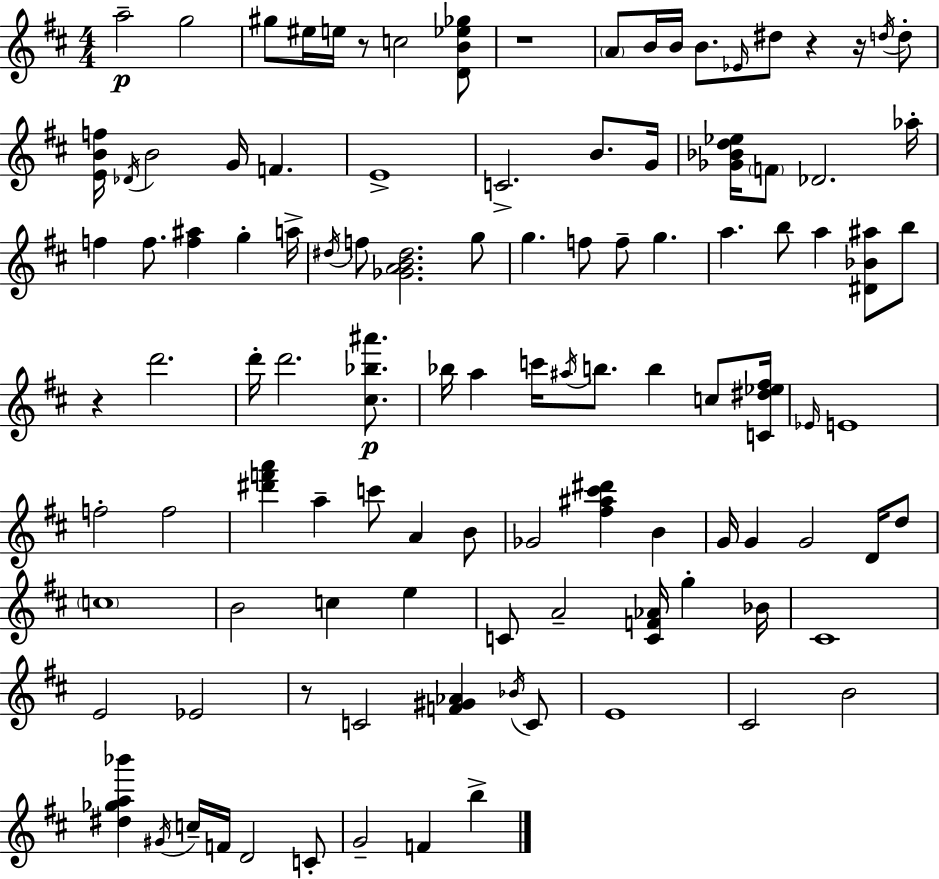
A5/h G5/h G#5/e E#5/s E5/s R/e C5/h [D4,B4,Eb5,Gb5]/e R/w A4/e B4/s B4/s B4/e. {Eb4/s} D#5/e R/q R/s {D5/s} D5/e [E4,B4,F5]/s {Db4/s} B4/h G4/s F4/q. E4/w C4/h. B4/e. G4/s [Gb4,Bb4,D5,Eb5]/s F4/e Db4/h. Ab5/s F5/q F5/e. [F5,A#5]/q G5/q A5/s {D#5/s} F5/e [Gb4,A4,B4,D#5]/h. G5/e G5/q. F5/e F5/e G5/q. A5/q. B5/e A5/q [D#4,Bb4,A#5]/e B5/e R/q D6/h. D6/s D6/h. [C#5,Bb5,A#6]/e. Bb5/s A5/q C6/s {A#5/s} B5/e. B5/q C5/e [C4,D#5,Eb5,F#5]/s {Eb4/s} E4/w F5/h F5/h [D#6,F6,A6]/q A5/q C6/e A4/q B4/e Gb4/h [F#5,A#5,C#6,D#6]/q B4/q G4/s G4/q G4/h D4/s D5/e C5/w B4/h C5/q E5/q C4/e A4/h [C4,F4,Ab4]/s G5/q Bb4/s C#4/w E4/h Eb4/h R/e C4/h [F4,G#4,Ab4]/q {Bb4/s} C4/e E4/w C#4/h B4/h [D#5,Gb5,A5,Bb6]/q {G#4/s} C5/s F4/s D4/h C4/e G4/h F4/q B5/q